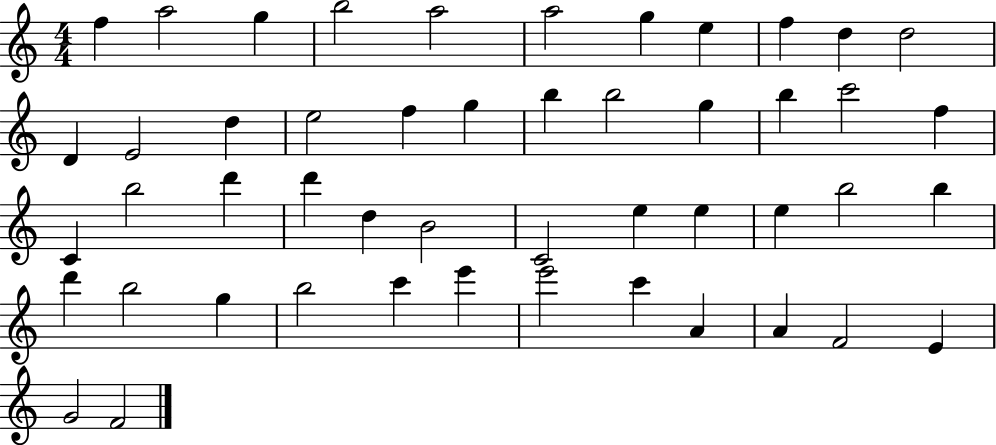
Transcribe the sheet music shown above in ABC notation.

X:1
T:
M:4/4
L:1/8
K:C
f2 a4 g2 | b4 a4 | a4 g2 e2 | f2 d2 d4 |
D2 E4 d2 | e4 f2 g2 | b2 b4 g2 | b2 c'4 f2 |
C2 b4 d'2 | d'2 d2 B4 | C4 e2 e2 | e2 b4 b2 |
d'2 b4 g2 | b4 c'2 e'2 | e'4 c'2 A2 | A2 F4 E2 |
G4 F4 |]